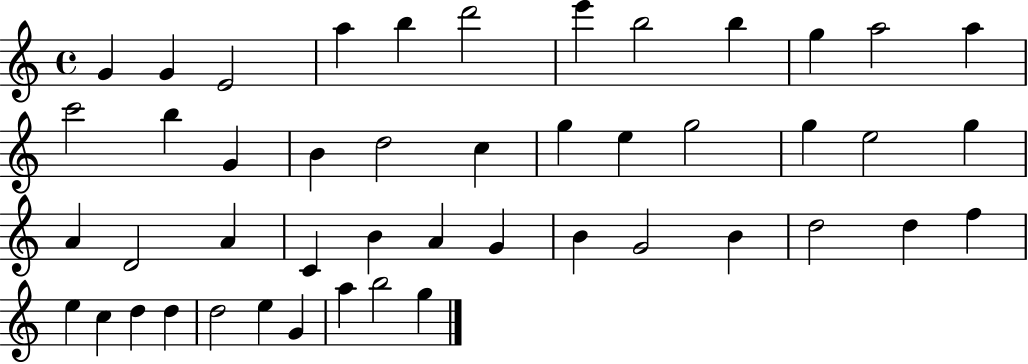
{
  \clef treble
  \time 4/4
  \defaultTimeSignature
  \key c \major
  g'4 g'4 e'2 | a''4 b''4 d'''2 | e'''4 b''2 b''4 | g''4 a''2 a''4 | \break c'''2 b''4 g'4 | b'4 d''2 c''4 | g''4 e''4 g''2 | g''4 e''2 g''4 | \break a'4 d'2 a'4 | c'4 b'4 a'4 g'4 | b'4 g'2 b'4 | d''2 d''4 f''4 | \break e''4 c''4 d''4 d''4 | d''2 e''4 g'4 | a''4 b''2 g''4 | \bar "|."
}